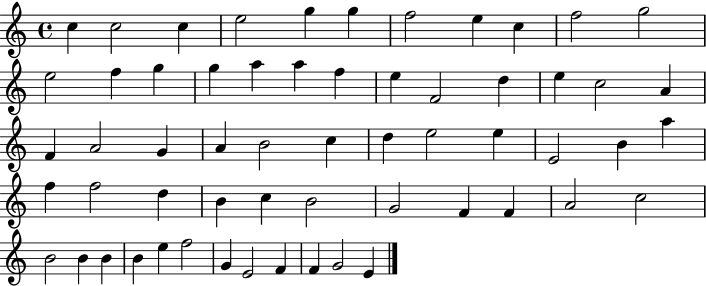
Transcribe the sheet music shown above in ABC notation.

X:1
T:
M:C
L:1/8
K:C
c2 c4 c2 | e4 g2 g2 | f4 e2 c2 | f4 g4 |
e4 f2 g2 | g2 a2 a2 f2 | e2 F4 d2 | e2 c4 A2 |
F2 A4 G2 | A2 B4 c2 | d2 e4 e2 | E4 B2 a2 |
f2 f4 d2 | B2 c2 B4 | G4 F2 F2 | A4 c4 |
B4 B2 B2 | B2 e2 f4 | G2 E4 F2 | F2 G4 E2 |]